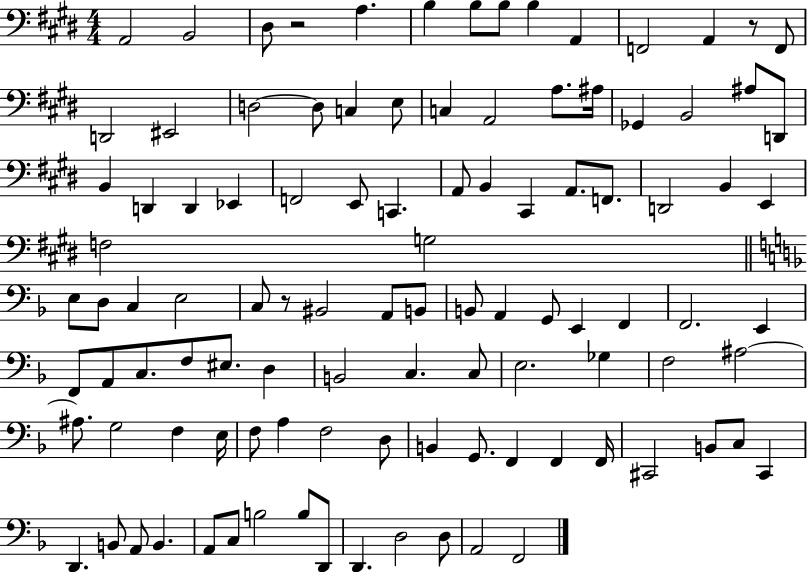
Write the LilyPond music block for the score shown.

{
  \clef bass
  \numericTimeSignature
  \time 4/4
  \key e \major
  a,2 b,2 | dis8 r2 a4. | b4 b8 b8 b4 a,4 | f,2 a,4 r8 f,8 | \break d,2 eis,2 | d2~ d8 c4 e8 | c4 a,2 a8. ais16 | ges,4 b,2 ais8 d,8 | \break b,4 d,4 d,4 ees,4 | f,2 e,8 c,4. | a,8 b,4 cis,4 a,8. f,8. | d,2 b,4 e,4 | \break f2 g2 | \bar "||" \break \key d \minor e8 d8 c4 e2 | c8 r8 bis,2 a,8 b,8 | b,8 a,4 g,8 e,4 f,4 | f,2. e,4 | \break f,8 a,8 c8. f8 eis8. d4 | b,2 c4. c8 | e2. ges4 | f2 ais2~ | \break ais8. g2 f4 e16 | f8 a4 f2 d8 | b,4 g,8. f,4 f,4 f,16 | cis,2 b,8 c8 cis,4 | \break d,4. b,8 a,8 b,4. | a,8 c8 b2 b8 d,8 | d,4. d2 d8 | a,2 f,2 | \break \bar "|."
}